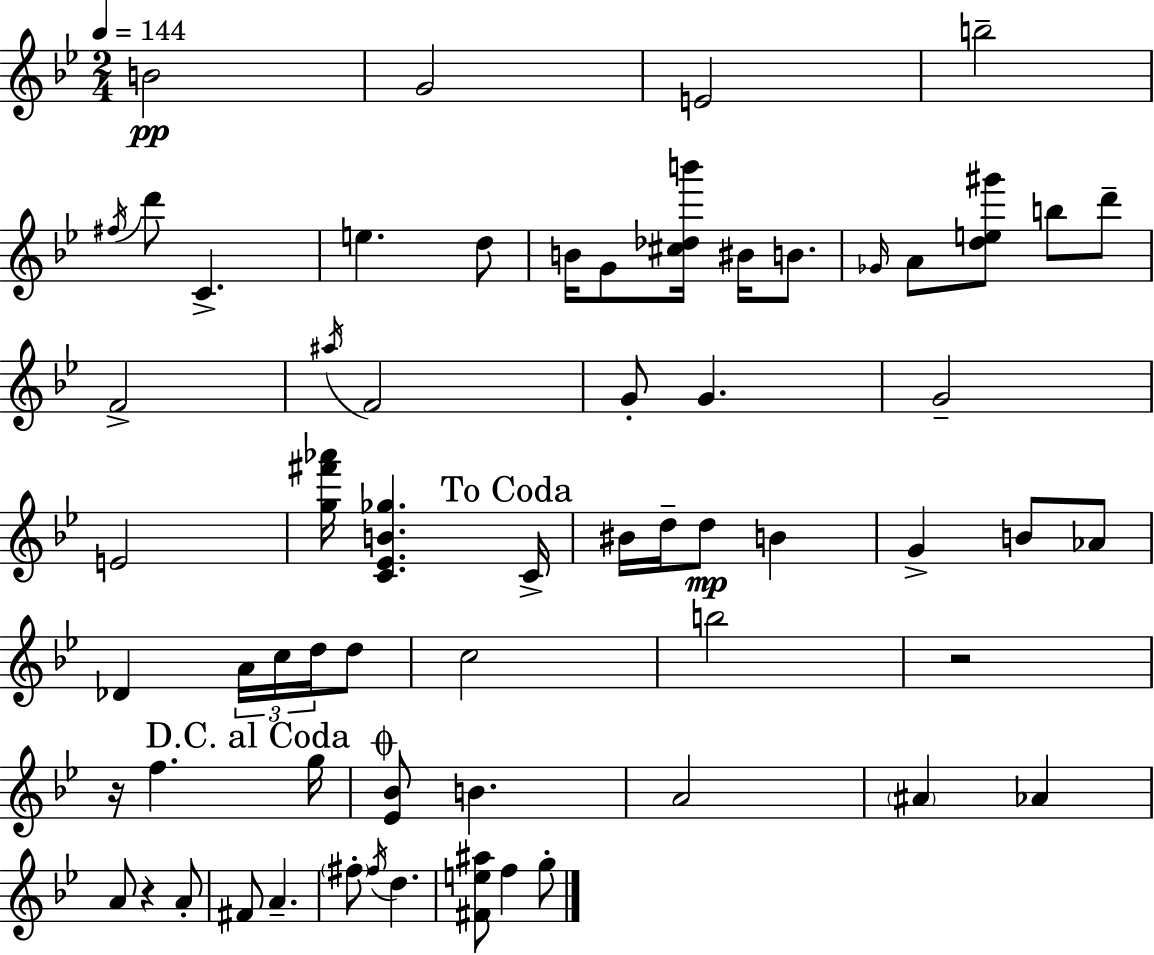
B4/h G4/h E4/h B5/h {F#5/s} D6/e C4/q. E5/q. D5/e B4/s G4/e [C#5,Db5,B6]/s B#4/s B4/e. {Gb4/s} A4/e [D5,E5,G#6]/e B5/e D6/e F4/h {A#5/s} F4/h G4/e G4/q. G4/h E4/h [G5,F#6,Ab6]/s [C4,Eb4,B4,Gb5]/q. C4/s B#4/s D5/s D5/e B4/q G4/q B4/e Ab4/e Db4/q 3(A4/s C5/s D5/s) D5/e C5/h B5/h R/h R/s F5/q. G5/s [Eb4,Bb4]/e B4/q. A4/h A#4/q Ab4/q A4/e R/q A4/e F#4/e A4/q. F#5/e {F#5/s} D5/q. [F#4,E5,A#5]/e F5/q G5/e